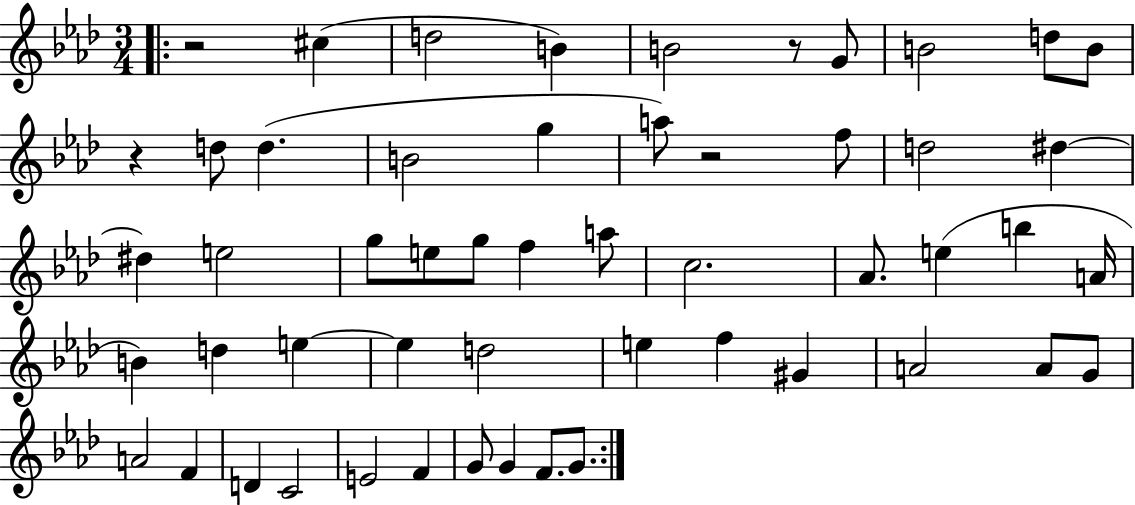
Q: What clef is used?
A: treble